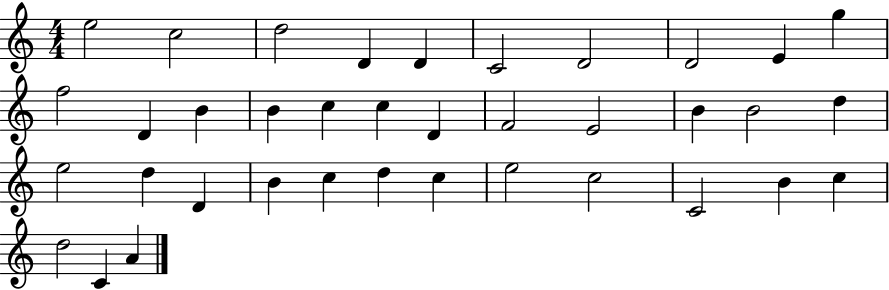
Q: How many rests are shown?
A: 0